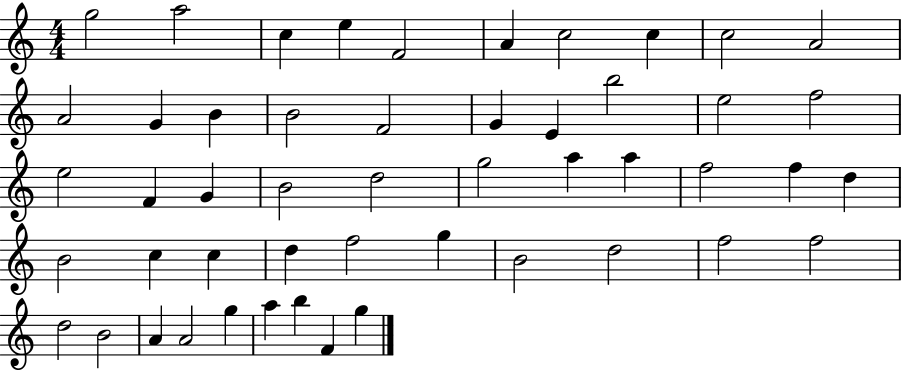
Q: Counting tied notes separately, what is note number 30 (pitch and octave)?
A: F5